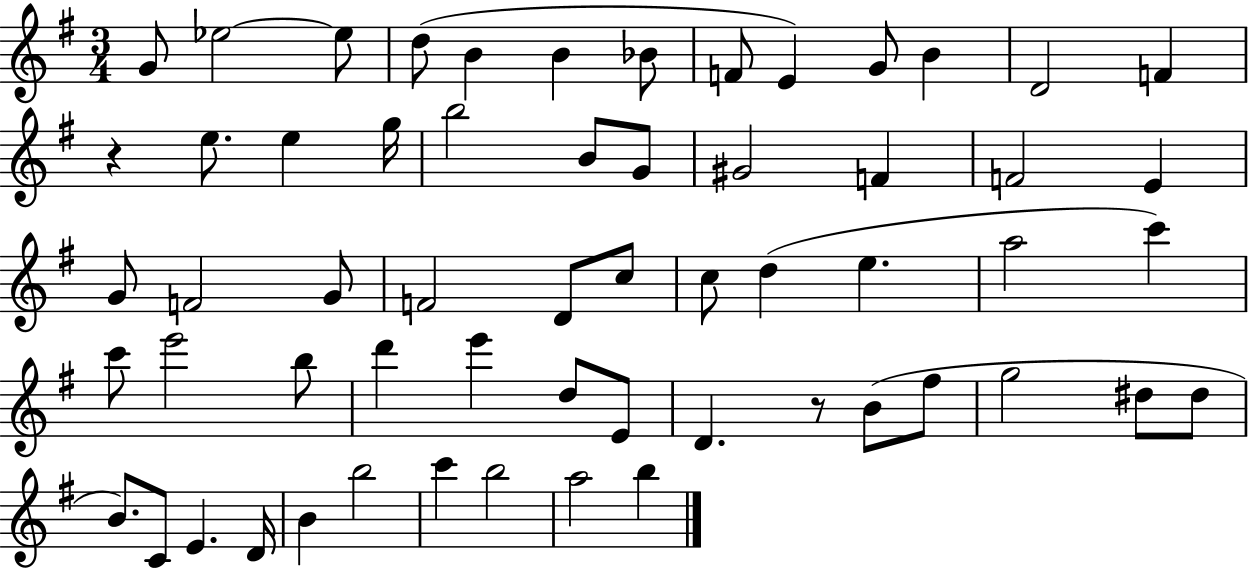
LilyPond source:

{
  \clef treble
  \numericTimeSignature
  \time 3/4
  \key g \major
  g'8 ees''2~ ees''8 | d''8( b'4 b'4 bes'8 | f'8 e'4) g'8 b'4 | d'2 f'4 | \break r4 e''8. e''4 g''16 | b''2 b'8 g'8 | gis'2 f'4 | f'2 e'4 | \break g'8 f'2 g'8 | f'2 d'8 c''8 | c''8 d''4( e''4. | a''2 c'''4) | \break c'''8 e'''2 b''8 | d'''4 e'''4 d''8 e'8 | d'4. r8 b'8( fis''8 | g''2 dis''8 dis''8 | \break b'8.) c'8 e'4. d'16 | b'4 b''2 | c'''4 b''2 | a''2 b''4 | \break \bar "|."
}